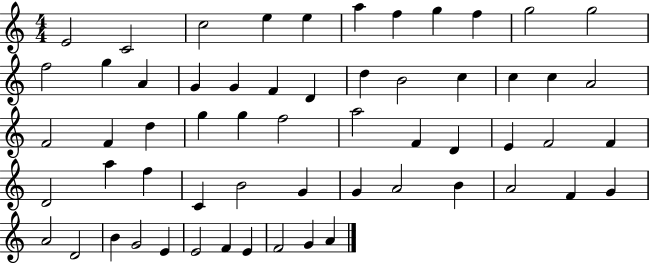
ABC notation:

X:1
T:
M:4/4
L:1/8
K:C
E4 C4 | c4 e2 e2 | a2 f2 g2 f2 | g4 g4 |
f4 g2 A2 | G2 G2 F2 D2 | d2 B4 c2 | c2 c2 A4 |
F4 F2 d2 | g2 g2 f4 | a4 F2 D2 | E2 F4 F2 |
D4 a2 f2 | C2 B4 G2 | G2 A4 B2 | A4 F2 G2 |
A4 D4 | B2 G4 E2 | E4 F2 E2 | F4 G2 A2 |]